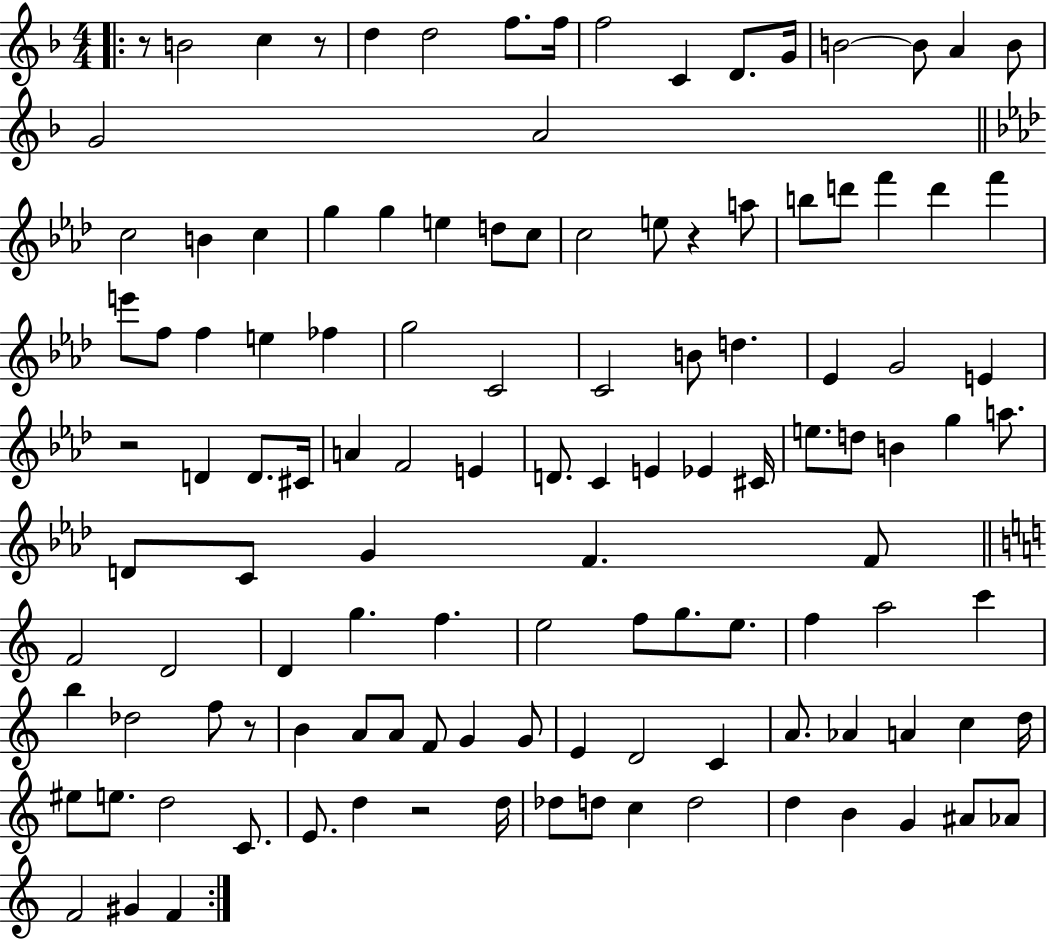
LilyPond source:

{
  \clef treble
  \numericTimeSignature
  \time 4/4
  \key f \major
  \repeat volta 2 { \bar ".|:" r8 b'2 c''4 r8 | d''4 d''2 f''8. f''16 | f''2 c'4 d'8. g'16 | b'2~ b'8 a'4 b'8 | \break g'2 a'2 | \bar "||" \break \key f \minor c''2 b'4 c''4 | g''4 g''4 e''4 d''8 c''8 | c''2 e''8 r4 a''8 | b''8 d'''8 f'''4 d'''4 f'''4 | \break e'''8 f''8 f''4 e''4 fes''4 | g''2 c'2 | c'2 b'8 d''4. | ees'4 g'2 e'4 | \break r2 d'4 d'8. cis'16 | a'4 f'2 e'4 | d'8. c'4 e'4 ees'4 cis'16 | e''8. d''8 b'4 g''4 a''8. | \break d'8 c'8 g'4 f'4. f'8 | \bar "||" \break \key c \major f'2 d'2 | d'4 g''4. f''4. | e''2 f''8 g''8. e''8. | f''4 a''2 c'''4 | \break b''4 des''2 f''8 r8 | b'4 a'8 a'8 f'8 g'4 g'8 | e'4 d'2 c'4 | a'8. aes'4 a'4 c''4 d''16 | \break eis''8 e''8. d''2 c'8. | e'8. d''4 r2 d''16 | des''8 d''8 c''4 d''2 | d''4 b'4 g'4 ais'8 aes'8 | \break f'2 gis'4 f'4 | }
}